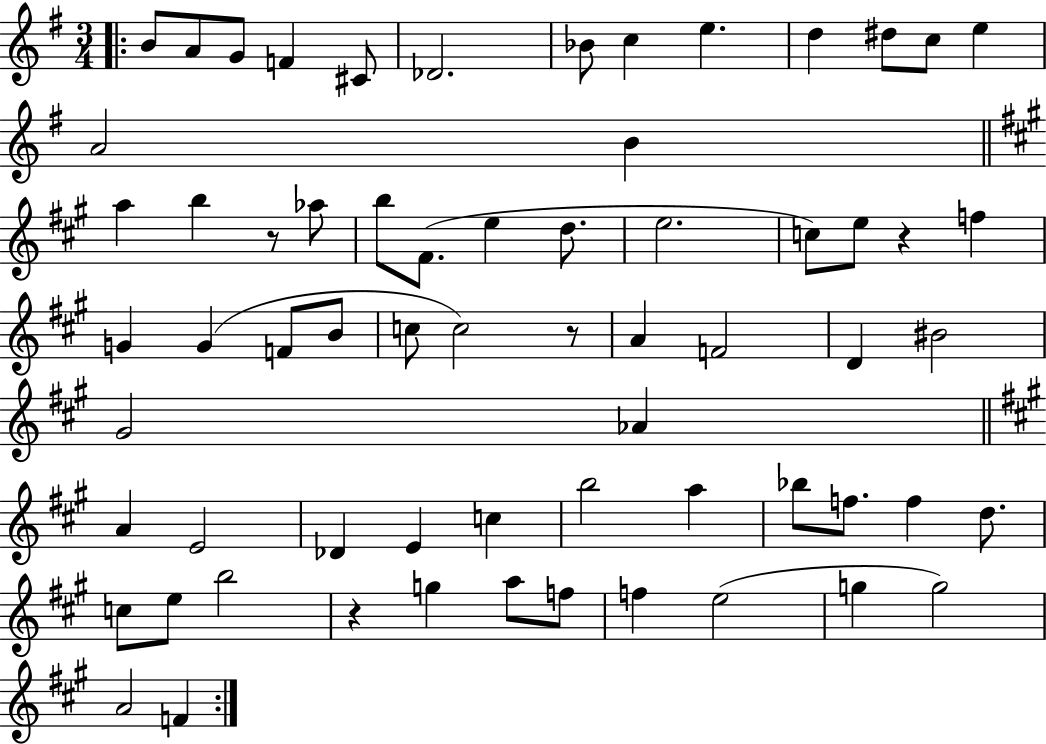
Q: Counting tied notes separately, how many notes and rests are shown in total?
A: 65